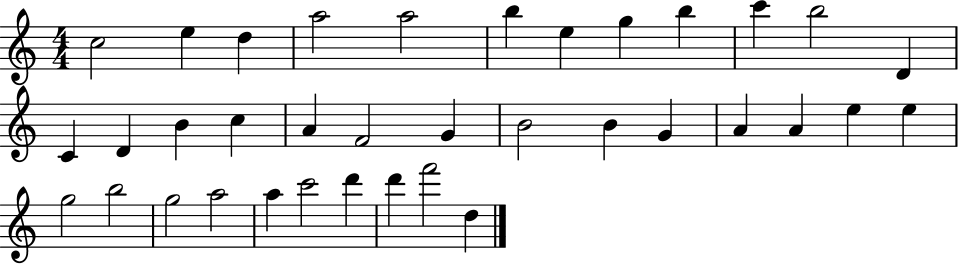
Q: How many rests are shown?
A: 0